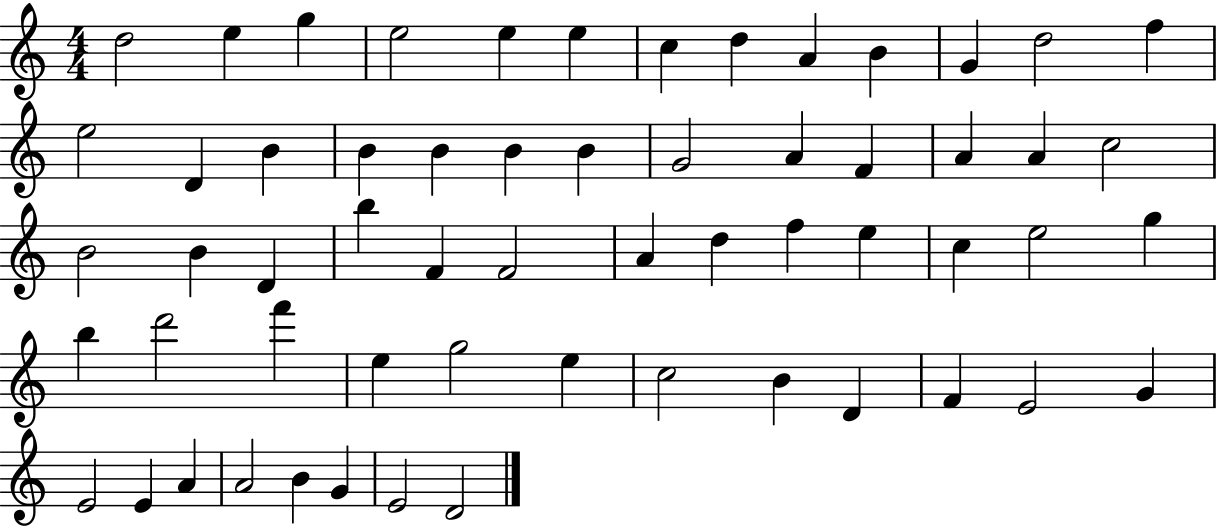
{
  \clef treble
  \numericTimeSignature
  \time 4/4
  \key c \major
  d''2 e''4 g''4 | e''2 e''4 e''4 | c''4 d''4 a'4 b'4 | g'4 d''2 f''4 | \break e''2 d'4 b'4 | b'4 b'4 b'4 b'4 | g'2 a'4 f'4 | a'4 a'4 c''2 | \break b'2 b'4 d'4 | b''4 f'4 f'2 | a'4 d''4 f''4 e''4 | c''4 e''2 g''4 | \break b''4 d'''2 f'''4 | e''4 g''2 e''4 | c''2 b'4 d'4 | f'4 e'2 g'4 | \break e'2 e'4 a'4 | a'2 b'4 g'4 | e'2 d'2 | \bar "|."
}